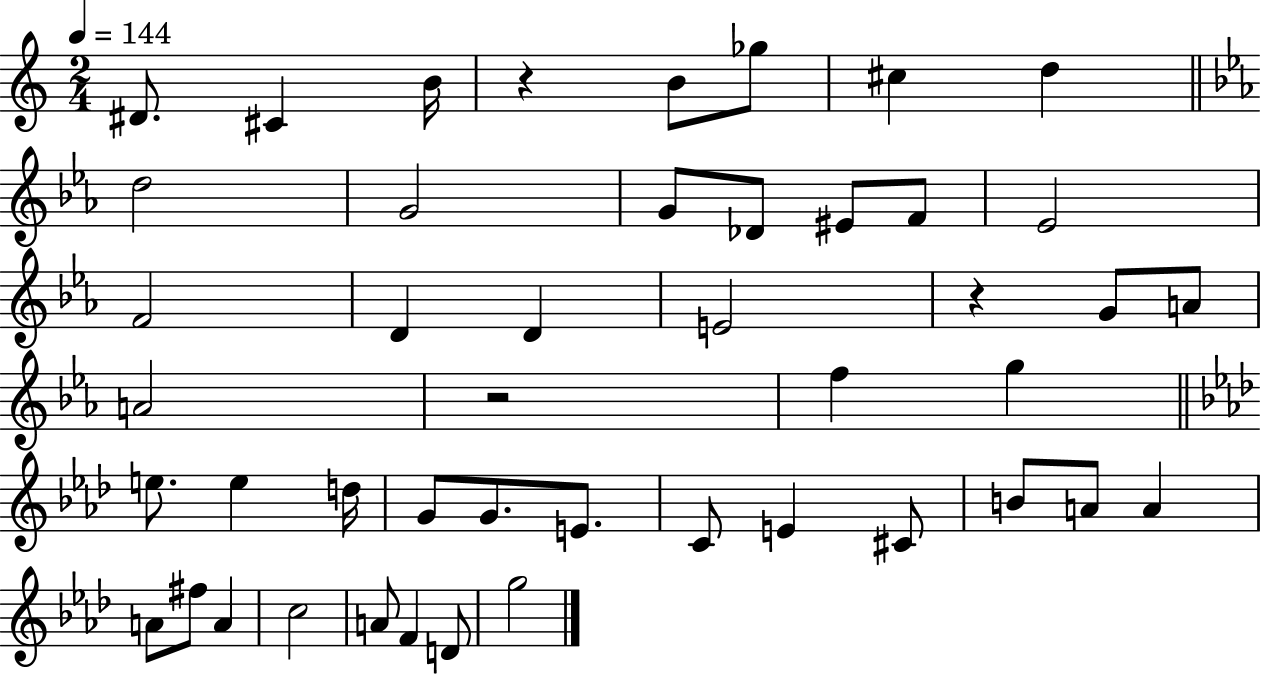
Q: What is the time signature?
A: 2/4